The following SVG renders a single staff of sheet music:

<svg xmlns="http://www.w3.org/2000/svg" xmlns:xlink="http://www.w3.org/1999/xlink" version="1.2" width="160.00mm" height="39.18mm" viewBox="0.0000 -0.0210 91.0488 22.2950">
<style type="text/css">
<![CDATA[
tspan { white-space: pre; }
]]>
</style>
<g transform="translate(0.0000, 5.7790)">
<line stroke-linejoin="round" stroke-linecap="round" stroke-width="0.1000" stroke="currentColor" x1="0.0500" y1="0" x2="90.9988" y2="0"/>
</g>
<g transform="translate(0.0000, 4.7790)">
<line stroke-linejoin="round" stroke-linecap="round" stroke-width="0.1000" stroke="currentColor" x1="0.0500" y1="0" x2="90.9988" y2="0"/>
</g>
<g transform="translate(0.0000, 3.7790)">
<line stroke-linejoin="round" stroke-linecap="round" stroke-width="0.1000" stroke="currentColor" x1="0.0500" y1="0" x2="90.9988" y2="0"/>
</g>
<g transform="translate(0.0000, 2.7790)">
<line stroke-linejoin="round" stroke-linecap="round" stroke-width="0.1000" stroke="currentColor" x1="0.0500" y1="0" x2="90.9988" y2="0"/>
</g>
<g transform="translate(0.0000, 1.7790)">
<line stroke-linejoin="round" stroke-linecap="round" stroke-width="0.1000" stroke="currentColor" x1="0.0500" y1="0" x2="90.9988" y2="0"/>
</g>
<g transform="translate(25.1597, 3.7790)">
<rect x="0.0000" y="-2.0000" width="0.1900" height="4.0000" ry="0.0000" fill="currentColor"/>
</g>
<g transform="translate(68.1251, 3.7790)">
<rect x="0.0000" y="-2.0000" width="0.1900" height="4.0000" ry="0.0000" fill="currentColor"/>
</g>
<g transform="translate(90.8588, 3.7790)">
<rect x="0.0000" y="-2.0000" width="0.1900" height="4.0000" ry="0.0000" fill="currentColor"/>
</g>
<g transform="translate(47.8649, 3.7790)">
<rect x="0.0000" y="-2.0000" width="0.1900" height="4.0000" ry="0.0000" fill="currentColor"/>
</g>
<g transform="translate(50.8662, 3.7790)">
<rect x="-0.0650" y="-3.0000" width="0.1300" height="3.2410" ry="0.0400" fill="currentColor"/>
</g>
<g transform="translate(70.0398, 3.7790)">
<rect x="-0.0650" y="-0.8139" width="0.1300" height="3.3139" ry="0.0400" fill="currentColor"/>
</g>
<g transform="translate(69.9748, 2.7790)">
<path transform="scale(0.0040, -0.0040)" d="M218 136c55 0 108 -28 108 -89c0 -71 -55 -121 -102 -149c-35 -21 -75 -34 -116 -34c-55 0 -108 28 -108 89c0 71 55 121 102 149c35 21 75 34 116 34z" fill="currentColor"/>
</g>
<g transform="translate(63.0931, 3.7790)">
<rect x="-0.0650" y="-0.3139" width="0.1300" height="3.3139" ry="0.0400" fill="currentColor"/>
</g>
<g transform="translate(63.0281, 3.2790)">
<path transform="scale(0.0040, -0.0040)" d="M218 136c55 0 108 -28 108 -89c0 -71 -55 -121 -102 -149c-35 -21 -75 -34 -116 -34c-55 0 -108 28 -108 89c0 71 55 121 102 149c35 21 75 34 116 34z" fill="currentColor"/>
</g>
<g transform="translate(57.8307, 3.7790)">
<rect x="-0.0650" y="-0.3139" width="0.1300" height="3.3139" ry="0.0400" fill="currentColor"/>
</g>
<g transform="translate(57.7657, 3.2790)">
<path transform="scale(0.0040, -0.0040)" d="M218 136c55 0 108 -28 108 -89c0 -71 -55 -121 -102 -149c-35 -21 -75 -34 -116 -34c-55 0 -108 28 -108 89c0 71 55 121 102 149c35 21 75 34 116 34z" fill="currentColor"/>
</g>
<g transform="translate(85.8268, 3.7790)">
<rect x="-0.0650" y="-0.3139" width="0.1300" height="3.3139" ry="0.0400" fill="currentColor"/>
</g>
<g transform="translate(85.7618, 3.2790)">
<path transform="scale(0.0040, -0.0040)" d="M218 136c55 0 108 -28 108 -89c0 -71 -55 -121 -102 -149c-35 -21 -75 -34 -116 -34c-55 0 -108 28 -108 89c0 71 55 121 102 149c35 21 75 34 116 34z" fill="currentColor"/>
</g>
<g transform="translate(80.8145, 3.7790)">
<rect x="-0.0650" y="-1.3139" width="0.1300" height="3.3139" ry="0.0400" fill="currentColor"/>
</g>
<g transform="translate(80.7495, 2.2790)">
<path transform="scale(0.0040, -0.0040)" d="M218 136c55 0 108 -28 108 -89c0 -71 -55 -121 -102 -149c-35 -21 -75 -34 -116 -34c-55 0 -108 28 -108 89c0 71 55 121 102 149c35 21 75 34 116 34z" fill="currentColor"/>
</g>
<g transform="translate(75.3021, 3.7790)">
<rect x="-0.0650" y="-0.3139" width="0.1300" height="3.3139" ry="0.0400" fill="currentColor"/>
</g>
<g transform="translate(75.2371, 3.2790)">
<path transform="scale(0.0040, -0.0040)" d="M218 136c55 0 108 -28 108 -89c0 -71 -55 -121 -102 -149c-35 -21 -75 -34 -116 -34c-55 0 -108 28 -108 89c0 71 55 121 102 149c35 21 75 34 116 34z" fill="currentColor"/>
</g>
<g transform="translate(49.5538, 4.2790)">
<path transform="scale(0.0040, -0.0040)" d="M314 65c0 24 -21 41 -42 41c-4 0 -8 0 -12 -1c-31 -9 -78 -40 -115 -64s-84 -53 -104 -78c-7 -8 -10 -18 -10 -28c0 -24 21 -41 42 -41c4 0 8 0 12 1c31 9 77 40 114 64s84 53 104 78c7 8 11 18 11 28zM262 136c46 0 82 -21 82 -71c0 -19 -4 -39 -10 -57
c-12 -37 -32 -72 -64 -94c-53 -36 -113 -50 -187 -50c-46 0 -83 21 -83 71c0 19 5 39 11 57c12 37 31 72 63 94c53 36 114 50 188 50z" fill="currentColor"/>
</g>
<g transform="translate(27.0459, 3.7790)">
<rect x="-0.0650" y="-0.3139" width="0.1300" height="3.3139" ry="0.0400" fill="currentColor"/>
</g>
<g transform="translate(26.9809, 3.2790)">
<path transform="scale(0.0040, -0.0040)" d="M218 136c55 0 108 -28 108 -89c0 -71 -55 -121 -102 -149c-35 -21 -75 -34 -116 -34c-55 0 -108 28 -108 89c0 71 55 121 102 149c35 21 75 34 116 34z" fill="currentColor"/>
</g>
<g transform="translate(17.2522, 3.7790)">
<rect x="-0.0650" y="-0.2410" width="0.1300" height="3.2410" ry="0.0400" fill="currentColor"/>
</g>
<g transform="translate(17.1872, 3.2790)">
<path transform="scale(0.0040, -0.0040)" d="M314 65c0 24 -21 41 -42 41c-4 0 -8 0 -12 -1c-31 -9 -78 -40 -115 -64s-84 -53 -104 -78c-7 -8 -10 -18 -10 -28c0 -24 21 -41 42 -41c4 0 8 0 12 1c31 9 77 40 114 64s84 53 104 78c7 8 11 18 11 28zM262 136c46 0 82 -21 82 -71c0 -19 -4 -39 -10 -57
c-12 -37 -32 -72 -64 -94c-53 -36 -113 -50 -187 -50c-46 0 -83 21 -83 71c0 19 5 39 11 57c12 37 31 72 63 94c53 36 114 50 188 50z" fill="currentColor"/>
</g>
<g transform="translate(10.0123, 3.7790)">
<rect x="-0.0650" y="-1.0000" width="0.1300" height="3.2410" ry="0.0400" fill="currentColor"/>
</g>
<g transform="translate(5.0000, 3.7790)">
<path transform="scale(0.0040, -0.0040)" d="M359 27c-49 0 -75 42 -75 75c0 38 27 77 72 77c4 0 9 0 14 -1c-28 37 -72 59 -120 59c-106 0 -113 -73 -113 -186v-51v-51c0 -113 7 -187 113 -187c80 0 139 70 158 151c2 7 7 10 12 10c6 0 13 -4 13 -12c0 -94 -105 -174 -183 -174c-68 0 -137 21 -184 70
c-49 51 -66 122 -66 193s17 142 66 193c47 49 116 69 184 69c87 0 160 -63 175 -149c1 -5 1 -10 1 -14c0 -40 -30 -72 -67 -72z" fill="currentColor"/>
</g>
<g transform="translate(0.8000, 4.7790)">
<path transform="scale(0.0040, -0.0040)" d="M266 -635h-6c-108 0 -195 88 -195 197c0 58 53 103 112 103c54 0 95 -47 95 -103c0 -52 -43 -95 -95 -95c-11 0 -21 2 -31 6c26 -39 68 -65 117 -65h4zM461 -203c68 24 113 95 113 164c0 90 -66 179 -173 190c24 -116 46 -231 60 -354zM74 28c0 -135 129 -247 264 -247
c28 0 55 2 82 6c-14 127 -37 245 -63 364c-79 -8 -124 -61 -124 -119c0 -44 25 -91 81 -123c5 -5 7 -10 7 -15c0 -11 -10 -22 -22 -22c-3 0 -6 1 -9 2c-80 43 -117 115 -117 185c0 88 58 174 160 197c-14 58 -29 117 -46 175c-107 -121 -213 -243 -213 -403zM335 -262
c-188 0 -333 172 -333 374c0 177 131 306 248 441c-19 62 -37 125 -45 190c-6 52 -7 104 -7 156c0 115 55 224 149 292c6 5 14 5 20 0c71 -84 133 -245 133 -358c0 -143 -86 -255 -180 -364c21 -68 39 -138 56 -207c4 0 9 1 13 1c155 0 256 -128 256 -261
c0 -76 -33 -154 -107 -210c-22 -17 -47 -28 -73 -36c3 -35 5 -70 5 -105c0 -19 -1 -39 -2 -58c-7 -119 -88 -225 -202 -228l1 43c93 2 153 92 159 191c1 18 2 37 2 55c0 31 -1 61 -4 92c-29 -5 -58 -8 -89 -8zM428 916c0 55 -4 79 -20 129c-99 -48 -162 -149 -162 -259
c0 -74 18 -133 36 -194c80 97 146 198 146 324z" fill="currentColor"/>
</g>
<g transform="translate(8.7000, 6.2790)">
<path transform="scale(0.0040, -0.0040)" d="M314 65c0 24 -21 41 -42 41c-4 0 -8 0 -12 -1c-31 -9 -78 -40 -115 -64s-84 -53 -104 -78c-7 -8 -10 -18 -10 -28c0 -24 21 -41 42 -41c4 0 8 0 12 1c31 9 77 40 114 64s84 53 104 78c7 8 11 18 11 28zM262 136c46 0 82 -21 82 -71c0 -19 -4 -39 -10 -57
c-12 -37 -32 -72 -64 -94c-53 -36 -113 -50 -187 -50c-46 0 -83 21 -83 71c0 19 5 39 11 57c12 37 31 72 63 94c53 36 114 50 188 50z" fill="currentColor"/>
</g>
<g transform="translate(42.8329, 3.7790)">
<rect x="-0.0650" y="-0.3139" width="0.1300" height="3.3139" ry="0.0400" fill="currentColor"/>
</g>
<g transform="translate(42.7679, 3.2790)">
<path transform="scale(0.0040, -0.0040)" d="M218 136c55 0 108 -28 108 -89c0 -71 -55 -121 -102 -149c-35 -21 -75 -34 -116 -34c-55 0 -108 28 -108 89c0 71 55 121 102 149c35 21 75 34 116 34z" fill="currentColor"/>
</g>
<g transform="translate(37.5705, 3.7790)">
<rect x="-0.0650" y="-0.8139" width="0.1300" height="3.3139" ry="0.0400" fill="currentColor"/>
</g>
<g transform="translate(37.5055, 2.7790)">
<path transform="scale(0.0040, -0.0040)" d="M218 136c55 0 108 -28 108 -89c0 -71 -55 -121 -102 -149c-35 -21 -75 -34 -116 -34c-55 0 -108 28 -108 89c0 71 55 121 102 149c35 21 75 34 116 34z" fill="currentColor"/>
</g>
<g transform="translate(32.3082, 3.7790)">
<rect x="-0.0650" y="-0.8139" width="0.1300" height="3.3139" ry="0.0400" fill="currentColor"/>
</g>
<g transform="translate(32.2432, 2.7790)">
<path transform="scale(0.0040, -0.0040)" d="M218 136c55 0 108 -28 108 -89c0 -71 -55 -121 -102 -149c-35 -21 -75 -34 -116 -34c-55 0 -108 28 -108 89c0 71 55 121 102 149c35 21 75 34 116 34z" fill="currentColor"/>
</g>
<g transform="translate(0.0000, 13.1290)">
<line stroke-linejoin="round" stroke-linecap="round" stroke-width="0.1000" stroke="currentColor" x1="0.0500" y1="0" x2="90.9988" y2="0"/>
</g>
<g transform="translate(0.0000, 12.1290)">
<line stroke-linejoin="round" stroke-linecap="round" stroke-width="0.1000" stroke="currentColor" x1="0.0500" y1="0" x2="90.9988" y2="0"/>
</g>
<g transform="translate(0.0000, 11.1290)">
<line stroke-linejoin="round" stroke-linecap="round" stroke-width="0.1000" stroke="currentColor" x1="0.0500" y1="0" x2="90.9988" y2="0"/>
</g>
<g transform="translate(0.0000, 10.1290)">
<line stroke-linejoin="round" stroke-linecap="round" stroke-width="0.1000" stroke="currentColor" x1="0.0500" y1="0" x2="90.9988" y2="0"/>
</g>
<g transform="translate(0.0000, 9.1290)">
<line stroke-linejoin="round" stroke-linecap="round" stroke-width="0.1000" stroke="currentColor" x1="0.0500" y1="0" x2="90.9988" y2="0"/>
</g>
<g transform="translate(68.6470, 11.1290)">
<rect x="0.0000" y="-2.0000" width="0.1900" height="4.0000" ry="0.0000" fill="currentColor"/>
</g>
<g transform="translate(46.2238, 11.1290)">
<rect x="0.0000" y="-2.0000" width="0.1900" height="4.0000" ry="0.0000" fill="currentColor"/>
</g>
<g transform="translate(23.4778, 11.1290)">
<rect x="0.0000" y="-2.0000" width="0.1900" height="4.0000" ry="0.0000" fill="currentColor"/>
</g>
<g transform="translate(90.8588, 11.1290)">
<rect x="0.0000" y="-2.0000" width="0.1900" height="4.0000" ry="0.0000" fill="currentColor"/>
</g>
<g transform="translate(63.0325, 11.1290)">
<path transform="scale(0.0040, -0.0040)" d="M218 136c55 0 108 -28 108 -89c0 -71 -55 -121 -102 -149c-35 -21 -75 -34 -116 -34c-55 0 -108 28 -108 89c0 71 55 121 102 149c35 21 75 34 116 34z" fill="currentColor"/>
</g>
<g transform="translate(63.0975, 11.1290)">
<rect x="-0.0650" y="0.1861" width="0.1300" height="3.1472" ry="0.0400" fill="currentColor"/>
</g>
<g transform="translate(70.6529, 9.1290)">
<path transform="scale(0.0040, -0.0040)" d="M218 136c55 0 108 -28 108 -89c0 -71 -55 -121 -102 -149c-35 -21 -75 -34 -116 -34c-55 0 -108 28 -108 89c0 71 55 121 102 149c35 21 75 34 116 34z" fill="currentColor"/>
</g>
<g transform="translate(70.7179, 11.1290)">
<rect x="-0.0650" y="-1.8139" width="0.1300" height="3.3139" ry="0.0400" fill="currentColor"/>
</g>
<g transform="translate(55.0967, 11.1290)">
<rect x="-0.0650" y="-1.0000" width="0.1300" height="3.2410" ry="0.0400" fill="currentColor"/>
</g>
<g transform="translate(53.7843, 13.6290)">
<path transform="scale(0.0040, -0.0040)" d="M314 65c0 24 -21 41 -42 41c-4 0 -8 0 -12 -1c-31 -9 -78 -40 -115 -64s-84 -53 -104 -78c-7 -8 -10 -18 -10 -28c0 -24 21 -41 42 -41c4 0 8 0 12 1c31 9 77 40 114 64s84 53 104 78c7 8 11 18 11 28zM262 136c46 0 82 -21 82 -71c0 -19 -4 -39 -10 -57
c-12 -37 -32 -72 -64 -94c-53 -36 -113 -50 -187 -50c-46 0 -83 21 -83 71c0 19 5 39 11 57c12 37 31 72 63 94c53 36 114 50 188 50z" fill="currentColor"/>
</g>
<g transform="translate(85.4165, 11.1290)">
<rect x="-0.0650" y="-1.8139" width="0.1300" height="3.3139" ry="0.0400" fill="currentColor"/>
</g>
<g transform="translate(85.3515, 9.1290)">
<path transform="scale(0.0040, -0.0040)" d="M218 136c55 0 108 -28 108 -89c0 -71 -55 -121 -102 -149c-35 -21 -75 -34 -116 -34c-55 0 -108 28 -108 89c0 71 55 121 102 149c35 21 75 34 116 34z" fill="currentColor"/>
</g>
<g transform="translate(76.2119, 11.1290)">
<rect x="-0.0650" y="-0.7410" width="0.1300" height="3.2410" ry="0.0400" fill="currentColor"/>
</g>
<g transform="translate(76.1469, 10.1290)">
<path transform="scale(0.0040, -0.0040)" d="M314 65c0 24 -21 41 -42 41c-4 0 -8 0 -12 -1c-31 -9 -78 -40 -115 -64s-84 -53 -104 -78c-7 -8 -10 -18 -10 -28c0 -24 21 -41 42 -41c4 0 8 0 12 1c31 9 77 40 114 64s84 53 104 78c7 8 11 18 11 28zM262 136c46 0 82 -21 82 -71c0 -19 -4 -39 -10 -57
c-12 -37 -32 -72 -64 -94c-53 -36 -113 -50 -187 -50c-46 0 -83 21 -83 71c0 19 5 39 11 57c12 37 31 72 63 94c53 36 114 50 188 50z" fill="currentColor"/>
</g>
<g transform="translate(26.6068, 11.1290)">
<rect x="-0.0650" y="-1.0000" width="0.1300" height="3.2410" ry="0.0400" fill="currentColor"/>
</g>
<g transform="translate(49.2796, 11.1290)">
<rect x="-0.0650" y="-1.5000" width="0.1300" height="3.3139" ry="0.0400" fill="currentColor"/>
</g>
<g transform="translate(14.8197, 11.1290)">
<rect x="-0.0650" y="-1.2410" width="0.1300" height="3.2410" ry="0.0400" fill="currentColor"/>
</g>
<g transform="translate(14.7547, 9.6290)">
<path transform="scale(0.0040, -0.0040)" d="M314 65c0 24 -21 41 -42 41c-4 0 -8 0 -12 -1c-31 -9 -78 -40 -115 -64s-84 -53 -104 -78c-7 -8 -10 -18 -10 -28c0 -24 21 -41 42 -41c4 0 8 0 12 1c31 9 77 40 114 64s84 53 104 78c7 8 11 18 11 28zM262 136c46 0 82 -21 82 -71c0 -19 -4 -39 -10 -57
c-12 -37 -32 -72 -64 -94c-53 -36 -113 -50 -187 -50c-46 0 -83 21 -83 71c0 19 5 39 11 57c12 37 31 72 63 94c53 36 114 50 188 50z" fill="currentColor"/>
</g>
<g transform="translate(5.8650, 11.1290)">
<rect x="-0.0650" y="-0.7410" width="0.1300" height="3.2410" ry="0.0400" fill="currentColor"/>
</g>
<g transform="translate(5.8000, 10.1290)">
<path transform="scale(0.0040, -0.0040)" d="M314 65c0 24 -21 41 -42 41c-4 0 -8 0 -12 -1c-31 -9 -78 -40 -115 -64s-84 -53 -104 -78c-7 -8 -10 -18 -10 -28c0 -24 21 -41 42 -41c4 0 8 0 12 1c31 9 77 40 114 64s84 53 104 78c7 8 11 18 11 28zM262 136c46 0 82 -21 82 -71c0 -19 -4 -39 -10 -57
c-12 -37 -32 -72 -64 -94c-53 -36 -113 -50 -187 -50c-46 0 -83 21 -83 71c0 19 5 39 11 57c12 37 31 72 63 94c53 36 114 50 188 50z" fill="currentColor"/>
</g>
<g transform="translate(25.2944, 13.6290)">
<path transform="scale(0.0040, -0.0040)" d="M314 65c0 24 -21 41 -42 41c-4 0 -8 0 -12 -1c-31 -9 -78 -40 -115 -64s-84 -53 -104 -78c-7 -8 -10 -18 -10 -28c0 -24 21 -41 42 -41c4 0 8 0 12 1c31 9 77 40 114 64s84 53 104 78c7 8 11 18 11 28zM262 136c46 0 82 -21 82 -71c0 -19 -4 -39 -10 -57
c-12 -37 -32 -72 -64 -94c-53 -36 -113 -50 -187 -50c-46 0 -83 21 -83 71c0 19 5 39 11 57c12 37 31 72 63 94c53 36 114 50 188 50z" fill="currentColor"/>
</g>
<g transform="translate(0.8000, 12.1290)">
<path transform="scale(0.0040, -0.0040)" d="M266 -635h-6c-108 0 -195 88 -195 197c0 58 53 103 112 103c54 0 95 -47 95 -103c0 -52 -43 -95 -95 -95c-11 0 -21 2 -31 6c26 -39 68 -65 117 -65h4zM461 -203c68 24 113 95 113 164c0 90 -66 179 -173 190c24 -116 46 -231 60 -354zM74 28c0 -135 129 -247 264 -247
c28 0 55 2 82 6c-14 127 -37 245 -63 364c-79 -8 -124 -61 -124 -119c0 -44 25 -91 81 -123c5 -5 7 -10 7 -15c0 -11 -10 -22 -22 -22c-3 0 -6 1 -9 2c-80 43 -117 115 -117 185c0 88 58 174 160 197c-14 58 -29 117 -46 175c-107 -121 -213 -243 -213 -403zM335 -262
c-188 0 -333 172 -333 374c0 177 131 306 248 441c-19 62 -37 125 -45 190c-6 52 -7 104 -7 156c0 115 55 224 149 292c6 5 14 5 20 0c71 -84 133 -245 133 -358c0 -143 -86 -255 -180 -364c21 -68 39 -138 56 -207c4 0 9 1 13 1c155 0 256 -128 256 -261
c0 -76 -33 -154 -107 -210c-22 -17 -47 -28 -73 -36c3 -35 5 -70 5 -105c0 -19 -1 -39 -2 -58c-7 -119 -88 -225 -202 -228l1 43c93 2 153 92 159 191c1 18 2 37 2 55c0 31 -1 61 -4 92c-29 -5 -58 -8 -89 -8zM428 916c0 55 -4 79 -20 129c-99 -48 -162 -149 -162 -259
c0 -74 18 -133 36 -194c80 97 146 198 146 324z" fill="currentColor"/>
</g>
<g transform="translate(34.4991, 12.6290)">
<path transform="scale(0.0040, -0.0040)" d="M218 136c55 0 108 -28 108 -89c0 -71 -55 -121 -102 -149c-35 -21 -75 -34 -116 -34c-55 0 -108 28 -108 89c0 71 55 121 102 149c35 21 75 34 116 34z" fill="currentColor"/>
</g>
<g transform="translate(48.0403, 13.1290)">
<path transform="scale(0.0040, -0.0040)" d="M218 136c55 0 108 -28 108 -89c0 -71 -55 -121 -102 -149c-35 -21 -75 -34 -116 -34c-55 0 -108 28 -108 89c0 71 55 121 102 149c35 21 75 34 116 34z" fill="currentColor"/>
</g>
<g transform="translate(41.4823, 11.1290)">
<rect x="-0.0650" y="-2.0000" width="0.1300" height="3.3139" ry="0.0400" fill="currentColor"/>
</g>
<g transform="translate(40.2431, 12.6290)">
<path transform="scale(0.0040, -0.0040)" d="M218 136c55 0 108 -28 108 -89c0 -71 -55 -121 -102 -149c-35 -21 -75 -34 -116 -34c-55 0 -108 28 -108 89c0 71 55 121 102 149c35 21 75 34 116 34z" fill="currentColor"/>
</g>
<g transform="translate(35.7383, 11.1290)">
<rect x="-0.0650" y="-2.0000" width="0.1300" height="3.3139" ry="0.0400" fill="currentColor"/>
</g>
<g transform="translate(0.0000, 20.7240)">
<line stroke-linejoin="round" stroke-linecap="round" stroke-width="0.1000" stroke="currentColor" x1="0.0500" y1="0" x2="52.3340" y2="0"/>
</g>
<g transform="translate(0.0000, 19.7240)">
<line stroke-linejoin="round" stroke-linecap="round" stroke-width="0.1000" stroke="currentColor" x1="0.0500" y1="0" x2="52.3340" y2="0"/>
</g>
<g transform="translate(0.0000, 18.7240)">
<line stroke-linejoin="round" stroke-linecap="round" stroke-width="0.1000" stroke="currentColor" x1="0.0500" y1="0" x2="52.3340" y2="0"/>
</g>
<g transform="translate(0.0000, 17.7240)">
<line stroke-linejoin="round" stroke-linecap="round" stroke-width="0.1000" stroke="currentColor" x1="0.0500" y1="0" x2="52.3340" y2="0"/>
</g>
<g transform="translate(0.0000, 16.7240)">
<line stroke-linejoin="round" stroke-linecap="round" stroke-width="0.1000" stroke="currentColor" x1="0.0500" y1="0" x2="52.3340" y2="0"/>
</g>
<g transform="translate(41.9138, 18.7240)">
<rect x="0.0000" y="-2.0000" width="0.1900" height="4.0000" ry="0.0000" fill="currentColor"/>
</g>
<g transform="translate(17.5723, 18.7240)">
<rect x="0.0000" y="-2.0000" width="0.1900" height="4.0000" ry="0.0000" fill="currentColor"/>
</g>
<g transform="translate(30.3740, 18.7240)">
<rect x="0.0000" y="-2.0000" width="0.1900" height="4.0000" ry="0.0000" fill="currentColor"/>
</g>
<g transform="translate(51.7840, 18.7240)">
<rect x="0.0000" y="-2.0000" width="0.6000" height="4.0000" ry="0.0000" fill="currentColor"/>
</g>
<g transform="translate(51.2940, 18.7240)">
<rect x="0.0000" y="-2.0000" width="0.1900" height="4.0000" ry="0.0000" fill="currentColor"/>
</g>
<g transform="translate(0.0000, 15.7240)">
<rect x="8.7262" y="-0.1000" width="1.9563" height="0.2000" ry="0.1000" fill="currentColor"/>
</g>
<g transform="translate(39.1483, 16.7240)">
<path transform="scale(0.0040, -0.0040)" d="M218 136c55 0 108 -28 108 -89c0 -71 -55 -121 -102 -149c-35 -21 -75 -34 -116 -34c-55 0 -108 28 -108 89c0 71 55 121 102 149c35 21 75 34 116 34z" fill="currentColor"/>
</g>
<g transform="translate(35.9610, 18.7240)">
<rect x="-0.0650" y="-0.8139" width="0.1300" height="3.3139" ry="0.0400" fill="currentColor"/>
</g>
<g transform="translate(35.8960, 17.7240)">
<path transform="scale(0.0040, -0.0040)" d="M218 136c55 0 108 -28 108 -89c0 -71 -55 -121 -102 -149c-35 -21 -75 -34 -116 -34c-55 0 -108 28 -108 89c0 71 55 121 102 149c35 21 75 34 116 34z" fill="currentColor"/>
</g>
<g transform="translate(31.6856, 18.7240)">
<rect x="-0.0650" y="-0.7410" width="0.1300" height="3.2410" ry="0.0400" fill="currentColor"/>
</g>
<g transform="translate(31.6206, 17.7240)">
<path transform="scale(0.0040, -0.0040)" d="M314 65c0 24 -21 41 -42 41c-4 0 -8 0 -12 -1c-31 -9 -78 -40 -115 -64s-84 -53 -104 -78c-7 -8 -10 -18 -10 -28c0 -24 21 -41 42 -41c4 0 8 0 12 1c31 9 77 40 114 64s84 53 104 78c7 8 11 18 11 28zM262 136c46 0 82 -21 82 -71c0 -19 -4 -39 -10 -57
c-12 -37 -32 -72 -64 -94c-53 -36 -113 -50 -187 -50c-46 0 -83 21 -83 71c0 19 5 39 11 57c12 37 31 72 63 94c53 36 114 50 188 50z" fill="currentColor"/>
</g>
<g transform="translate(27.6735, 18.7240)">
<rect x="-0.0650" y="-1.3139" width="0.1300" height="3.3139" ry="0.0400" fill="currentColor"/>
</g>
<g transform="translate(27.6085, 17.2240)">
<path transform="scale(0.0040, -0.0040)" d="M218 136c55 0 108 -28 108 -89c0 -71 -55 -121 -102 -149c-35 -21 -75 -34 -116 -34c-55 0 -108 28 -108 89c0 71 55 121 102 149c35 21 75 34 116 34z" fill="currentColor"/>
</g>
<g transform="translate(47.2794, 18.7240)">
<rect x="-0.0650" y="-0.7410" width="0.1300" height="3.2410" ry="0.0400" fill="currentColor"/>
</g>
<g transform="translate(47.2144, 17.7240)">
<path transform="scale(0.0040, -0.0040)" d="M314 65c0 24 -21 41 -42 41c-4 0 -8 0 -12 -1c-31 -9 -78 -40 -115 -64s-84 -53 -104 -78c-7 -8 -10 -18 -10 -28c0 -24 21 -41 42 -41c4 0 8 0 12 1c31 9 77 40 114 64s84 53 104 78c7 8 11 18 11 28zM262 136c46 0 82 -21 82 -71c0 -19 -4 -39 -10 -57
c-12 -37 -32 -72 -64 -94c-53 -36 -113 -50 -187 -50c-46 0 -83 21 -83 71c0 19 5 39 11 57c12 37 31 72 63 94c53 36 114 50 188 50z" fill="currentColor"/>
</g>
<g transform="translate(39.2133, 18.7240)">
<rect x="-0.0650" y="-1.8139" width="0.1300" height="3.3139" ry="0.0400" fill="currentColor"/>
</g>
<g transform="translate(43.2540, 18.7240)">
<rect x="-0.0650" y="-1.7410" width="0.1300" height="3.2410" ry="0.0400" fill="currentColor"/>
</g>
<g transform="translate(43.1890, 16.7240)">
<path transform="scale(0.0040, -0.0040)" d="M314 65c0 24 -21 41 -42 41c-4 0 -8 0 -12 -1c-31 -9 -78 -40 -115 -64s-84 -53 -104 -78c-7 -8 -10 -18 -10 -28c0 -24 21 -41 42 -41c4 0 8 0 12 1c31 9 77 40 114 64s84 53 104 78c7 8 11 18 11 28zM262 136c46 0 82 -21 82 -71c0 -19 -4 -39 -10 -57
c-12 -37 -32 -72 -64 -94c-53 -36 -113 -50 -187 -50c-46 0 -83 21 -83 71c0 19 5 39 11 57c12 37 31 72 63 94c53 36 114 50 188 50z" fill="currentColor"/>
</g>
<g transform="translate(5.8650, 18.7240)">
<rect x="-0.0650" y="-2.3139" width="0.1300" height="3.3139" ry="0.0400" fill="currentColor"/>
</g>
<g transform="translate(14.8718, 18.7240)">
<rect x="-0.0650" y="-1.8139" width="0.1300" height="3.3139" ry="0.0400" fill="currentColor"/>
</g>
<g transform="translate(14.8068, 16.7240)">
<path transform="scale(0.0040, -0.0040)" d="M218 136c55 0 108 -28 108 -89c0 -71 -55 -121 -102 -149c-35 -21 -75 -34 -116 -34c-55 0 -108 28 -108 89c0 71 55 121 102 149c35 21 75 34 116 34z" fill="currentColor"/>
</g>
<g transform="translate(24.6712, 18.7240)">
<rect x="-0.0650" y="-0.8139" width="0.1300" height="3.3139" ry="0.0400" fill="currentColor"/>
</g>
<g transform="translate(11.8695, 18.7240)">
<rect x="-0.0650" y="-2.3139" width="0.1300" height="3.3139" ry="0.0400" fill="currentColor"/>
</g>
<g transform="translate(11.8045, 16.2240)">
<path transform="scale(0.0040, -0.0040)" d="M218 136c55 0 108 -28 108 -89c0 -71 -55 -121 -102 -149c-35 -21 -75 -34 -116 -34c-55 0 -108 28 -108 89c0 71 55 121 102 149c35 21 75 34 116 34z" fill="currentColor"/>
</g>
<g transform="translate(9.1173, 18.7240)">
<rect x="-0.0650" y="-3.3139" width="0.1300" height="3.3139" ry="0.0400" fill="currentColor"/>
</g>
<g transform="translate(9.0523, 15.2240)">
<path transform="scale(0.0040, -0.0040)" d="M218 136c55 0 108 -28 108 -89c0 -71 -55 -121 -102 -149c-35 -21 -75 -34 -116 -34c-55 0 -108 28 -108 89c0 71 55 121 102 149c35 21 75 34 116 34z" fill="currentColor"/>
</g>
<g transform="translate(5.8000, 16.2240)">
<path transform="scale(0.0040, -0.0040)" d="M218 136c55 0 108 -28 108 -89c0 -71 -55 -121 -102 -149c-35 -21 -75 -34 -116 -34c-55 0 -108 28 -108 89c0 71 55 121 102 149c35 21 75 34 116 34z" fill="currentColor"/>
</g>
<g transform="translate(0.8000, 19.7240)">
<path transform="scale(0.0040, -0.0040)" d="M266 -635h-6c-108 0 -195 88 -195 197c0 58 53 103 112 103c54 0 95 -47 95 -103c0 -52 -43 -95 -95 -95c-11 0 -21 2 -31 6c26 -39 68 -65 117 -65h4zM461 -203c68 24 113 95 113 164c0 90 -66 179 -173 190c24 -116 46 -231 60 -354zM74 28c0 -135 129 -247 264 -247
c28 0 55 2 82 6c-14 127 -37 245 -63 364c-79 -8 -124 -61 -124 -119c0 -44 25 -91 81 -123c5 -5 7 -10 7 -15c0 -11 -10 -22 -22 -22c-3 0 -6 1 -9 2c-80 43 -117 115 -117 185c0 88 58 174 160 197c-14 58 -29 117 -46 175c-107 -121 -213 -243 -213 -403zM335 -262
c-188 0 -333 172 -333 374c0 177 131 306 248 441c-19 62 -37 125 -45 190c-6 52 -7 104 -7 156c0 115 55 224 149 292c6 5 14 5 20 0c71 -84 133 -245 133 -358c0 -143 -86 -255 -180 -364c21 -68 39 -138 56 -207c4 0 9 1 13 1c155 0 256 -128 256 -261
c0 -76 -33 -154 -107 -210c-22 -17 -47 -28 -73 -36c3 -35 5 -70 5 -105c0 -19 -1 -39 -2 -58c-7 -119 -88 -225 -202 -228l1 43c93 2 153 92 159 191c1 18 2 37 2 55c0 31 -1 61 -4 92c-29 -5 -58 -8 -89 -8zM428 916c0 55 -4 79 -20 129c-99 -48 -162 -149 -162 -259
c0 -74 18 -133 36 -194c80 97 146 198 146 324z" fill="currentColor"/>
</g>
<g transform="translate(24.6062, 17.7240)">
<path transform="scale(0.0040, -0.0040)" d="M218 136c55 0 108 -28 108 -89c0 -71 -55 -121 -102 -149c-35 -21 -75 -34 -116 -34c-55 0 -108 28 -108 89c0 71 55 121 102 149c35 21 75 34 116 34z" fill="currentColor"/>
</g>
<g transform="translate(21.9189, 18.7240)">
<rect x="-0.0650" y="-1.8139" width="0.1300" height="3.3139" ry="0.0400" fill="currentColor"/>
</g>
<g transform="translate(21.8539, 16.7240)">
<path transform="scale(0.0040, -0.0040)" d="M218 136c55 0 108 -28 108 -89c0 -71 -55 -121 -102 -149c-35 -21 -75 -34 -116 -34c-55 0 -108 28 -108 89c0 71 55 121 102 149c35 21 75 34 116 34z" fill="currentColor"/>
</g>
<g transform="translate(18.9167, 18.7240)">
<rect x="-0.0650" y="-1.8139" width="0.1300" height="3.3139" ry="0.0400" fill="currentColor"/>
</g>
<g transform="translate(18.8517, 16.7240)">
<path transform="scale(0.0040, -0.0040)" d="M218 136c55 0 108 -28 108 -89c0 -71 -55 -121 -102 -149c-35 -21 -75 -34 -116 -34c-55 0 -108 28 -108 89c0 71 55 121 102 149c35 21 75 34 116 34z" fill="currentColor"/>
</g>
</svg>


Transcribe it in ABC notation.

X:1
T:
M:C
L:1/8
K:C
D4 c4 | c2 d2 d2 c2 | A4 c2 c2 | d2 c2 e2 c2 |
d4 e4 | D4 F2 F2 | E2 D4 B2 | f2 d4 f2 |
g2 b2 g2 f2 | f2 f2 d2 e2 | d4 d2 f2 | f4 d4 |]